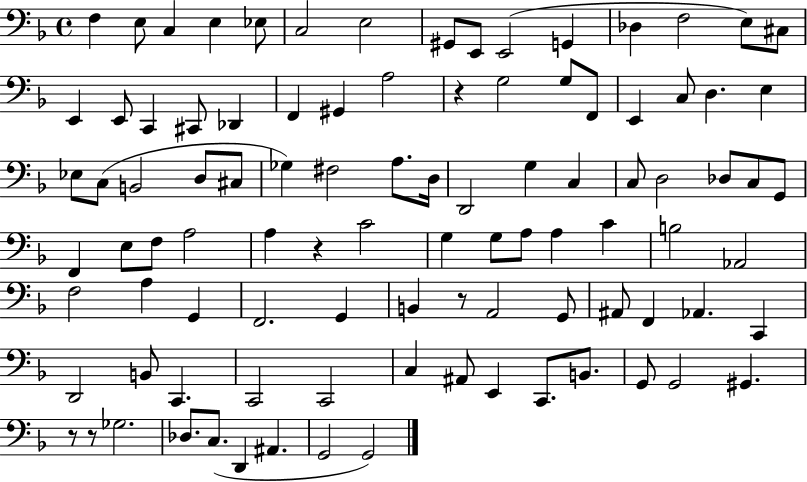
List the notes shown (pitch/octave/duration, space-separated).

F3/q E3/e C3/q E3/q Eb3/e C3/h E3/h G#2/e E2/e E2/h G2/q Db3/q F3/h E3/e C#3/e E2/q E2/e C2/q C#2/e Db2/q F2/q G#2/q A3/h R/q G3/h G3/e F2/e E2/q C3/e D3/q. E3/q Eb3/e C3/e B2/h D3/e C#3/e Gb3/q F#3/h A3/e. D3/s D2/h G3/q C3/q C3/e D3/h Db3/e C3/e G2/e F2/q E3/e F3/e A3/h A3/q R/q C4/h G3/q G3/e A3/e A3/q C4/q B3/h Ab2/h F3/h A3/q G2/q F2/h. G2/q B2/q R/e A2/h G2/e A#2/e F2/q Ab2/q. C2/q D2/h B2/e C2/q. C2/h C2/h C3/q A#2/e E2/q C2/e. B2/e. G2/e G2/h G#2/q. R/e R/e Gb3/h. Db3/e. C3/e. D2/q A#2/q. G2/h G2/h